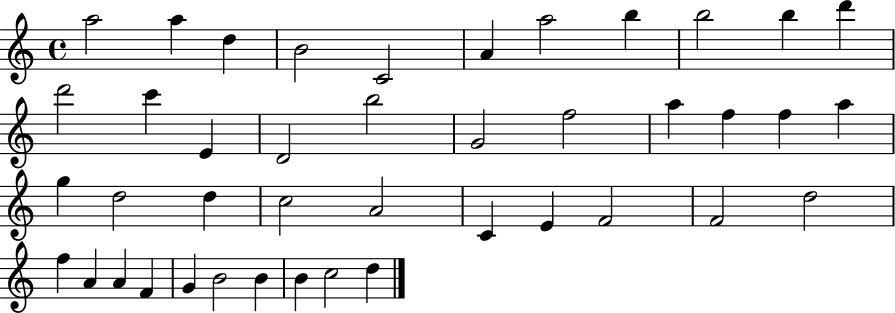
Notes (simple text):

A5/h A5/q D5/q B4/h C4/h A4/q A5/h B5/q B5/h B5/q D6/q D6/h C6/q E4/q D4/h B5/h G4/h F5/h A5/q F5/q F5/q A5/q G5/q D5/h D5/q C5/h A4/h C4/q E4/q F4/h F4/h D5/h F5/q A4/q A4/q F4/q G4/q B4/h B4/q B4/q C5/h D5/q